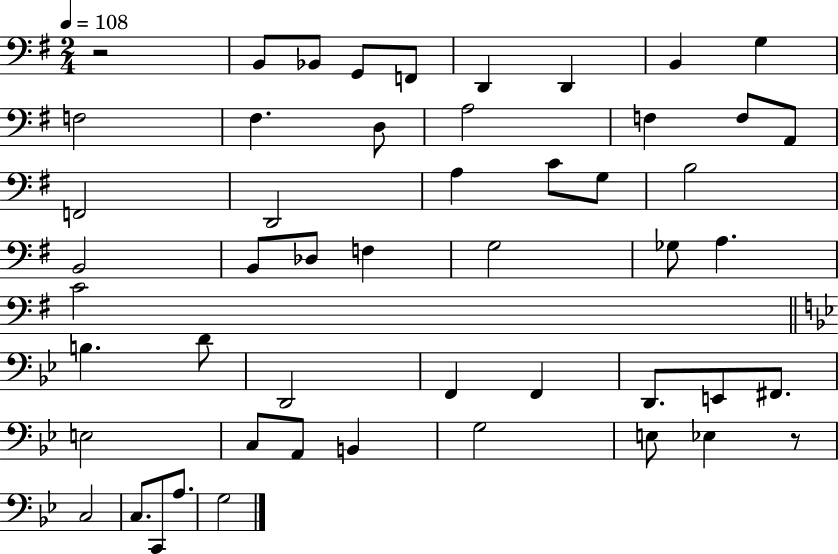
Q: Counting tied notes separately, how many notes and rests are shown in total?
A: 51